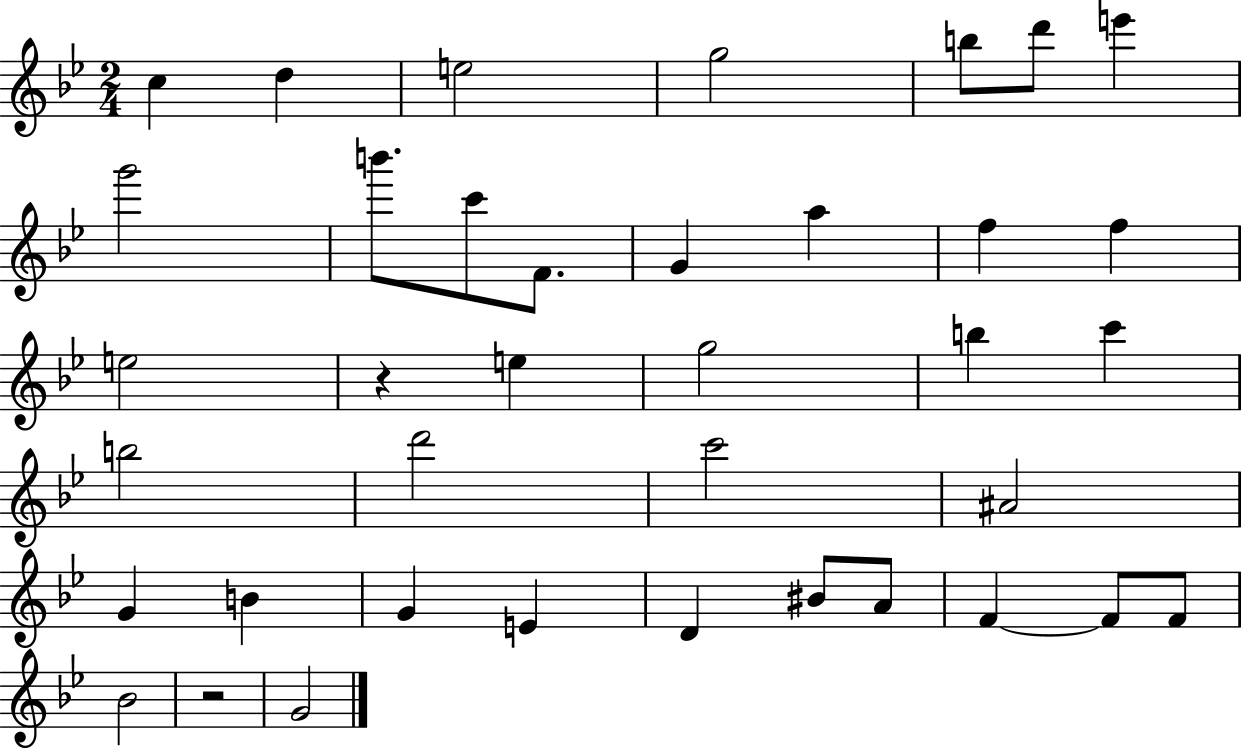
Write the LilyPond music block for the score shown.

{
  \clef treble
  \numericTimeSignature
  \time 2/4
  \key bes \major
  c''4 d''4 | e''2 | g''2 | b''8 d'''8 e'''4 | \break g'''2 | b'''8. c'''8 f'8. | g'4 a''4 | f''4 f''4 | \break e''2 | r4 e''4 | g''2 | b''4 c'''4 | \break b''2 | d'''2 | c'''2 | ais'2 | \break g'4 b'4 | g'4 e'4 | d'4 bis'8 a'8 | f'4~ f'8 f'8 | \break bes'2 | r2 | g'2 | \bar "|."
}